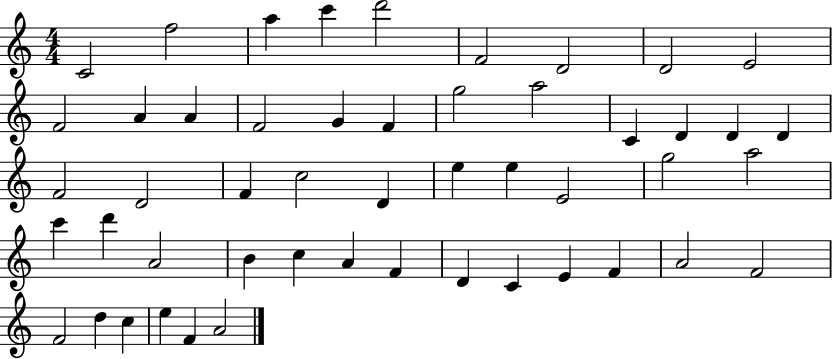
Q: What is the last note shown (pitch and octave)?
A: A4